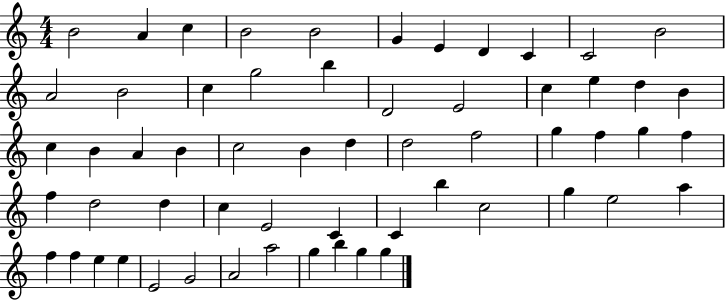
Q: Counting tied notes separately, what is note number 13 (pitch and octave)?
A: B4